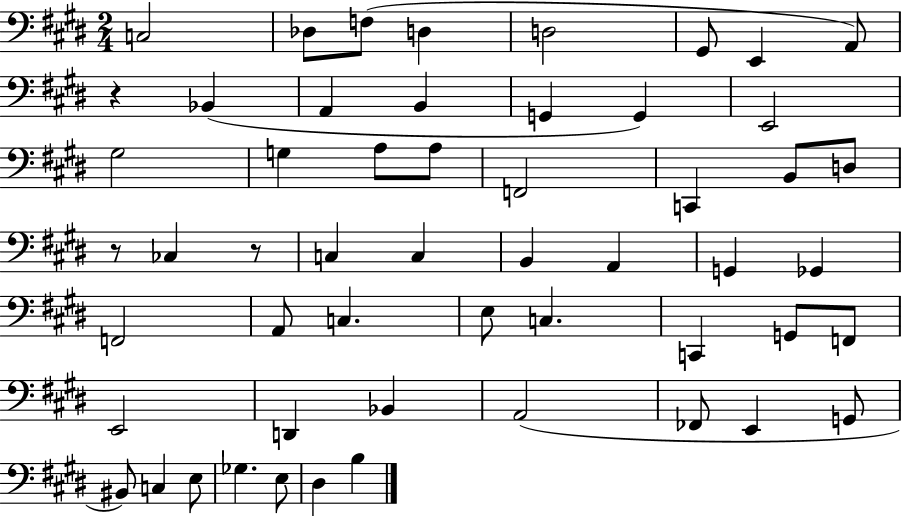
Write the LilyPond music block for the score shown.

{
  \clef bass
  \numericTimeSignature
  \time 2/4
  \key e \major
  c2 | des8 f8( d4 | d2 | gis,8 e,4 a,8) | \break r4 bes,4( | a,4 b,4 | g,4 g,4) | e,2 | \break gis2 | g4 a8 a8 | f,2 | c,4 b,8 d8 | \break r8 ces4 r8 | c4 c4 | b,4 a,4 | g,4 ges,4 | \break f,2 | a,8 c4. | e8 c4. | c,4 g,8 f,8 | \break e,2 | d,4 bes,4 | a,2( | fes,8 e,4 g,8 | \break bis,8) c4 e8 | ges4. e8 | dis4 b4 | \bar "|."
}